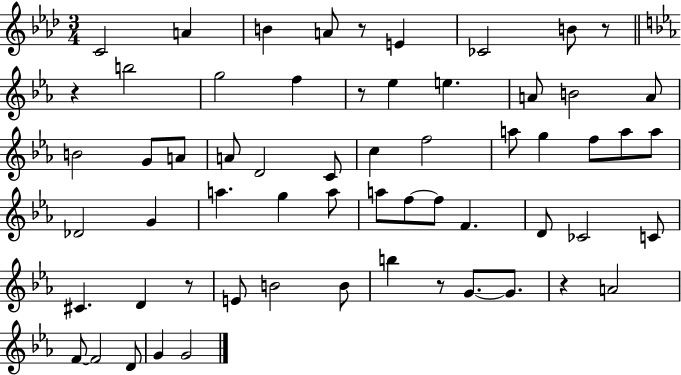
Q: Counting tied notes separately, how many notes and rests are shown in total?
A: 61